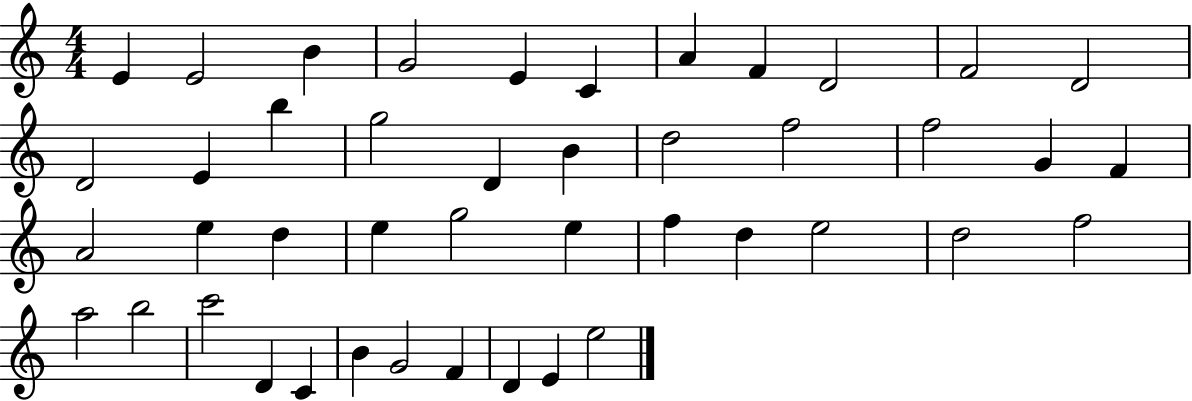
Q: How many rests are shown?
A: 0